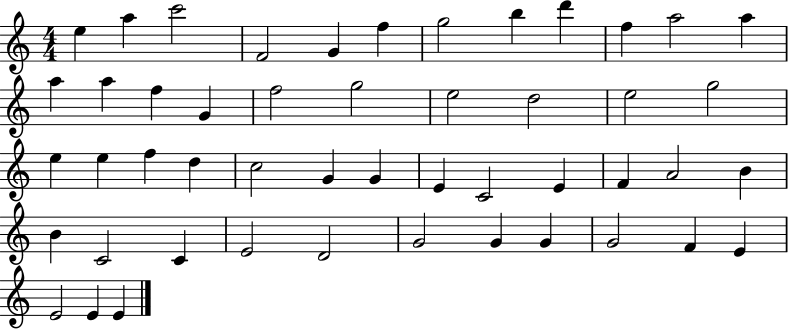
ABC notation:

X:1
T:
M:4/4
L:1/8
K:C
e2 a2 c'4 | F4 G2 f2 | g4 b2 d'2 | f2 a4 a2 |
a2 a2 f2 G2 | f4 g4 | e4 d4 | e4 g4 |
e2 e2 f2 d2 | c4 G2 G2 | E2 C4 E2 | F2 A4 B2 |
B2 C4 C2 | E4 D4 | G4 G2 G2 | G4 F2 E2 |
E4 E2 E2 |]